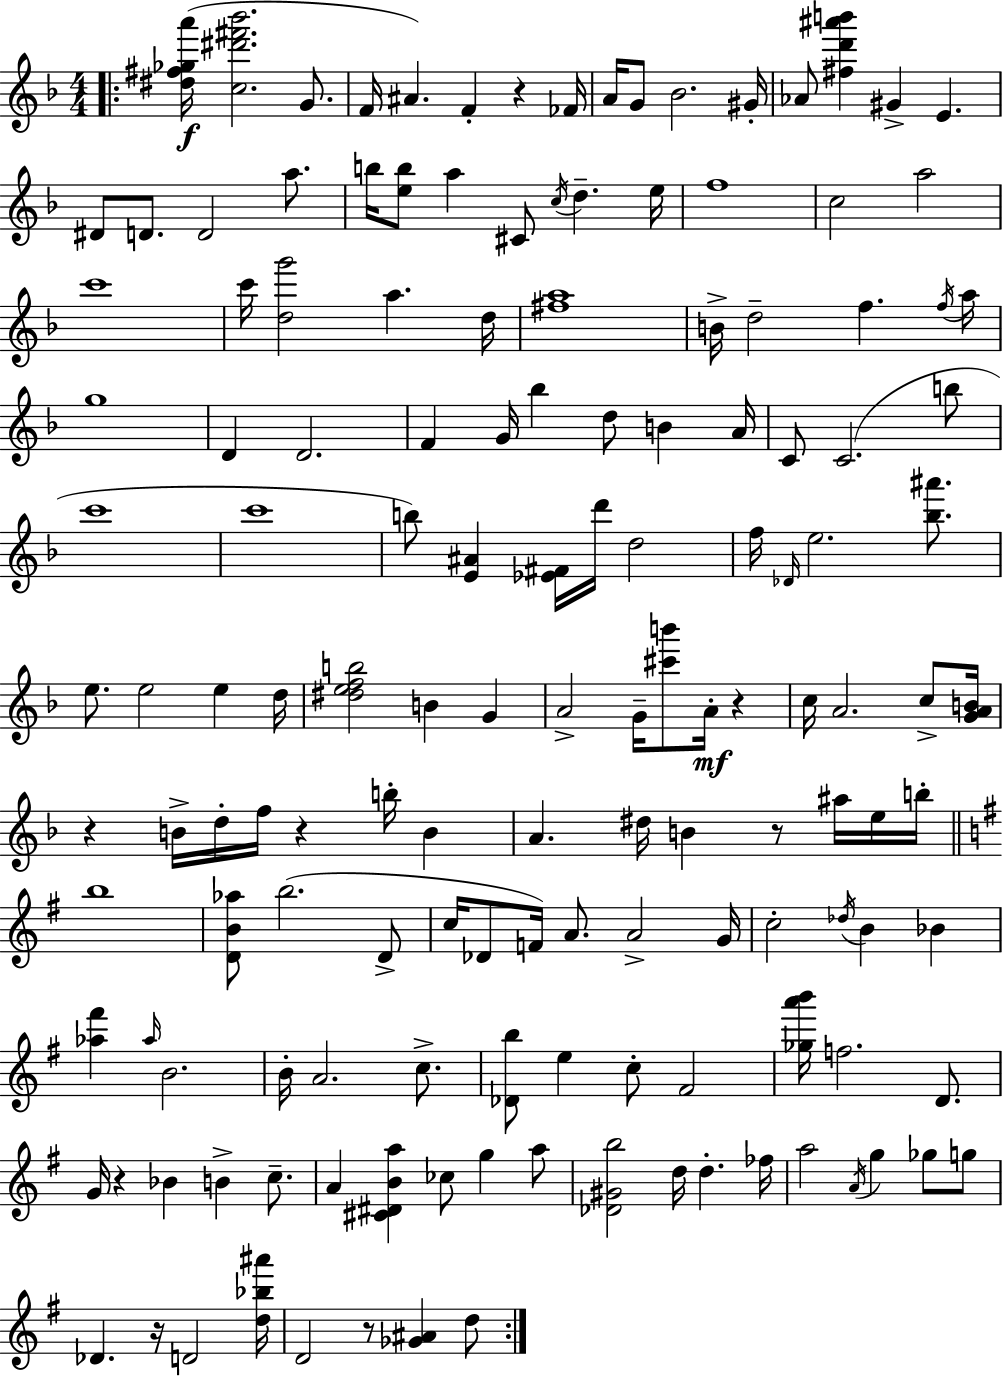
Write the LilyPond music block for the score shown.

{
  \clef treble
  \numericTimeSignature
  \time 4/4
  \key f \major
  \repeat volta 2 { \bar ".|:" <dis'' fis'' ges'' a'''>16(\f <c'' dis''' fis''' bes'''>2. g'8. | f'16 ais'4.) f'4-. r4 fes'16 | a'16 g'8 bes'2. gis'16-. | aes'8 <fis'' d''' ais''' b'''>4 gis'4-> e'4. | \break dis'8 d'8. d'2 a''8. | b''16 <e'' b''>8 a''4 cis'8 \acciaccatura { c''16 } d''4.-- e''16 | f''1 | c''2 a''2 | \break c'''1 | c'''16 <d'' g'''>2 a''4. d''16 | <fis'' a''>1 | b'16-> d''2-- f''4. \acciaccatura { f''16 } a''16 | \break g''1 | d'4 d'2. | f'4 g'16 bes''4 d''8 b'4 a'16 | c'8 c'2.( b''8 | \break c'''1 | c'''1 | b''8) <e' ais'>4 <ees' fis'>16 d'''16 d''2 | f''16 \grace { des'16 } e''2. <bes'' ais'''>8. | \break e''8. e''2 e''4 d''16 | <dis'' e'' f'' b''>2 b'4 g'4 | a'2-> g'16-- <cis''' b'''>8 a'16-.\mf r4 | c''16 a'2. c''8-> <g' a' b'>16 | \break r4 b'16-> d''16-. f''16 r4 b''16-. b'4 | a'4. dis''16 b'4 r8 ais''16 e''16 b''16-. | \bar "||" \break \key g \major b''1 | <d' b' aes''>8 b''2.( d'8-> | c''16 des'8 f'16) a'8. a'2-> g'16 | c''2-. \acciaccatura { des''16 } b'4 bes'4 | \break <aes'' fis'''>4 \grace { aes''16 } b'2. | b'16-. a'2. c''8.-> | <des' b''>8 e''4 c''8-. fis'2 | <ges'' a''' b'''>16 f''2. d'8. | \break g'16 r4 bes'4 b'4-> c''8.-- | a'4 <cis' dis' b' a''>4 ces''8 g''4 a''8 | <des' gis' b''>2 d''16 d''4.-. fes''16 | a''2 \acciaccatura { a'16 } g''4 ges''8 g''8 | \break des'4. r16 d'2 <d'' bes'' ais'''>16 | d'2 r8 <ges' ais'>4 d''8 | }
}